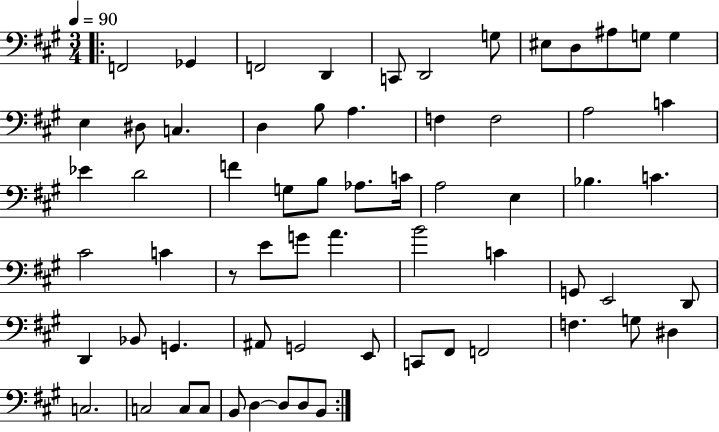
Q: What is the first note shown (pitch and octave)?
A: F2